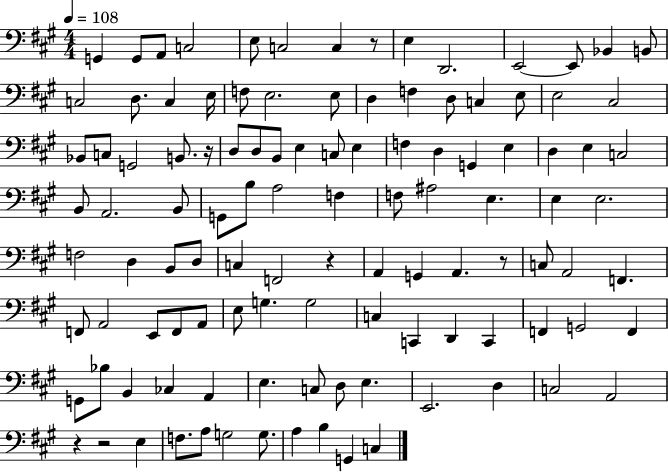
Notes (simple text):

G2/q G2/e A2/e C3/h E3/e C3/h C3/q R/e E3/q D2/h. E2/h E2/e Bb2/q B2/e C3/h D3/e. C3/q E3/s F3/e E3/h. E3/e D3/q F3/q D3/e C3/q E3/e E3/h C#3/h Bb2/e C3/e G2/h B2/e. R/s D3/e D3/e B2/e E3/q C3/e E3/q F3/q D3/q G2/q E3/q D3/q E3/q C3/h B2/e A2/h. B2/e G2/e B3/e A3/h F3/q F3/e A#3/h E3/q. E3/q E3/h. F3/h D3/q B2/e D3/e C3/q F2/h R/q A2/q G2/q A2/q. R/e C3/e A2/h F2/q. F2/e A2/h E2/e F2/e A2/e E3/e G3/q. G3/h C3/q C2/q D2/q C2/q F2/q G2/h F2/q G2/e Bb3/e B2/q Cb3/q A2/q E3/q. C3/e D3/e E3/q. E2/h. D3/q C3/h A2/h R/q R/h E3/q F3/e. A3/e G3/h G3/e. A3/q B3/q G2/q C3/q